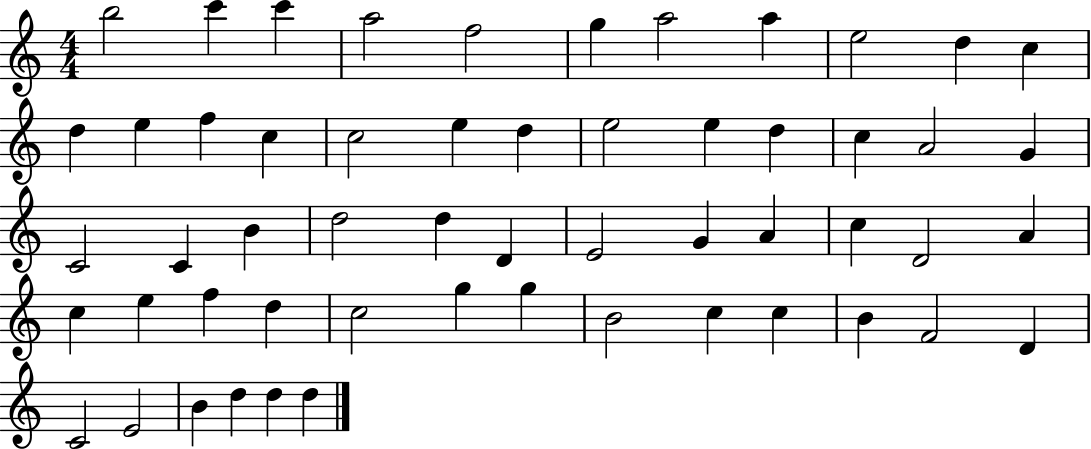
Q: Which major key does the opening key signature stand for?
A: C major